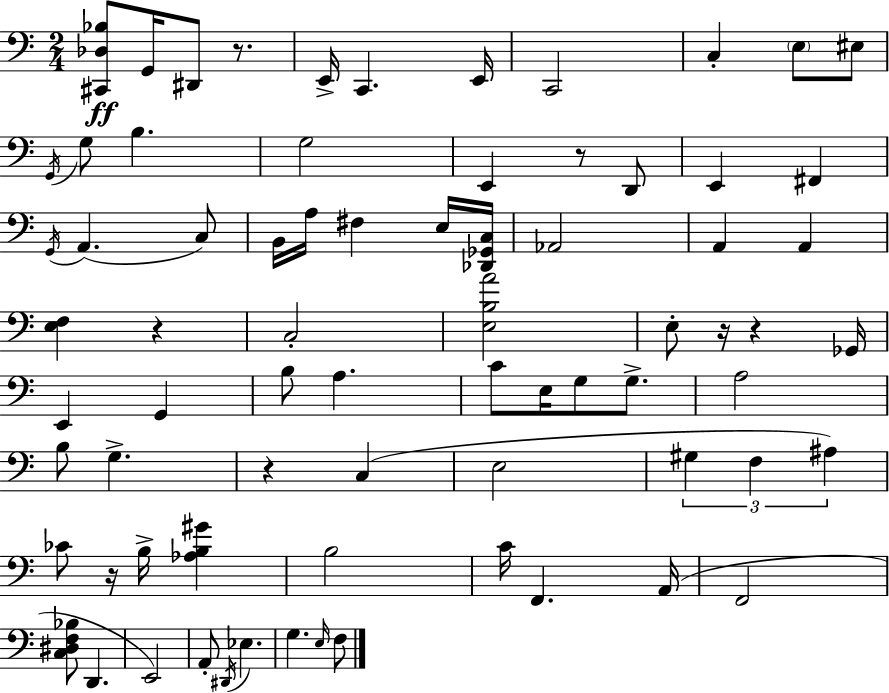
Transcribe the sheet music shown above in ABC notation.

X:1
T:
M:2/4
L:1/8
K:Am clef=bass
!ff![^C,,_D,_B,] G,,/2 ^D,, z3/2 | !accent!E,,/2 C,,3 E,,/2 | C,,4 | .C,2 E, ^E, |
{/G,,/2} G, B,3 | G,4 | E,,2 z D,, | E,,2 ^F,,2 |
{/G,,/2} (A,,3 C,) | B,,/2 A,/2 ^F,2 E,/2 [_D,,_G,,C,]/2 | _A,,4 | A,,2 A,,2 |
[E,F,]2 z2 | .C,4 | [E,B,A]4 | .E, z/2 z2 _G,,/2 |
E,,2 G,,2 | B, A,3 | C E,/2 G, !accent!G,3/2 | A,4 |
B, !accent!G,3 | z2 (C,2 | E,4 | (3^G,2 F,2 ^A,2) |
_C z/2 !accent!B,/2 [_A,B,^G]2 | B,4 | C/2 F,,3 (A,,/2 | F,,4 |
[C,^D,F,_B,] =D,,3 | E,,4) | .A,, {/^D,,/2} _E,3 | G,3 {E,/2} F, |]